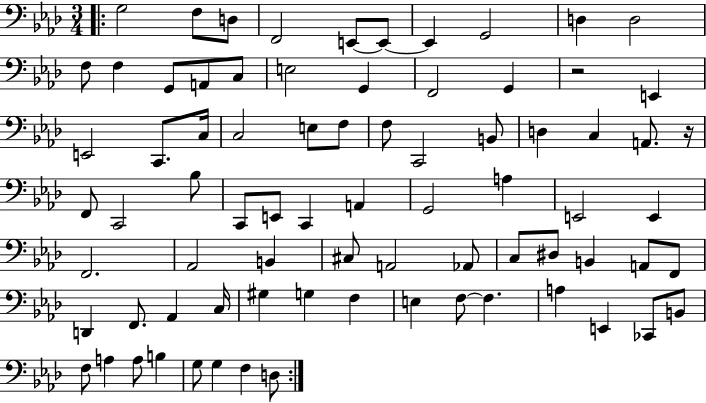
{
  \clef bass
  \numericTimeSignature
  \time 3/4
  \key aes \major
  \repeat volta 2 { \bar ".|:" g2 f8 d8 | f,2 e,8~ e,8~ | e,4 g,2 | d4 d2 | \break f8 f4 g,8 a,8 c8 | e2 g,4 | f,2 g,4 | r2 e,4 | \break e,2 c,8. c16 | c2 e8 f8 | f8 c,2 b,8 | d4 c4 a,8. r16 | \break f,8 c,2 bes8 | c,8 e,8 c,4 a,4 | g,2 a4 | e,2 e,4 | \break f,2. | aes,2 b,4 | cis8 a,2 aes,8 | c8 dis8 b,4 a,8 f,8 | \break d,4 f,8. aes,4 c16 | gis4 g4 f4 | e4 f8~ f4. | a4 e,4 ces,8 b,8 | \break f8 a4 a8 b4 | g8 g4 f4 d8 | }
}